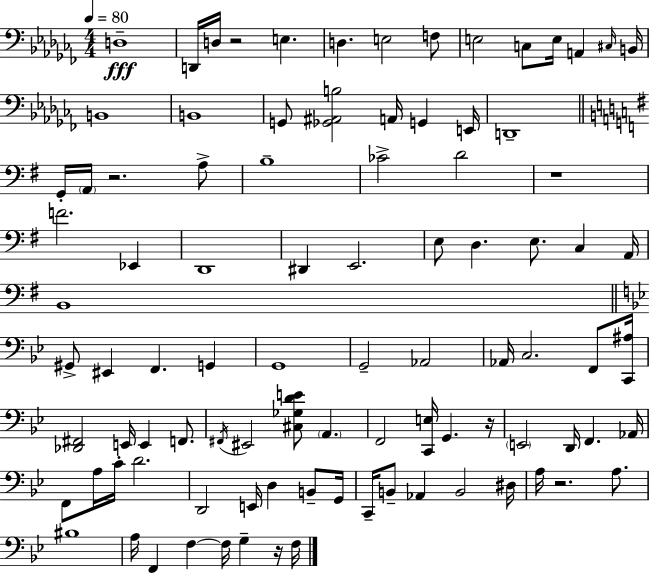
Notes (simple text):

D3/w D2/s D3/s R/h E3/q. D3/q. E3/h F3/e E3/h C3/e E3/s A2/q {C#3/s} B2/s B2/w B2/w G2/e [Gb2,A#2,B3]/h A2/s G2/q E2/s D2/w G2/s A2/s R/h. A3/e B3/w Cb4/h D4/h R/w F4/h. Eb2/q D2/w D#2/q E2/h. E3/e D3/q. E3/e. C3/q A2/s B2/w G#2/e E#2/q F2/q. G2/q G2/w G2/h Ab2/h Ab2/s C3/h. F2/e [C2,A#3]/s [Db2,F#2]/h E2/s E2/q F2/e. {F#2/s} E#2/h [C#3,Gb3,D4,E4]/e A2/q. F2/h [C2,E3]/s G2/q. R/s E2/h D2/s F2/q. Ab2/s F2/e A3/s C4/s D4/h. D2/h E2/s D3/q B2/e G2/s C2/s B2/e Ab2/q B2/h D#3/s A3/s R/h. A3/e. B#3/w A3/s F2/q F3/q F3/s G3/q R/s F3/s